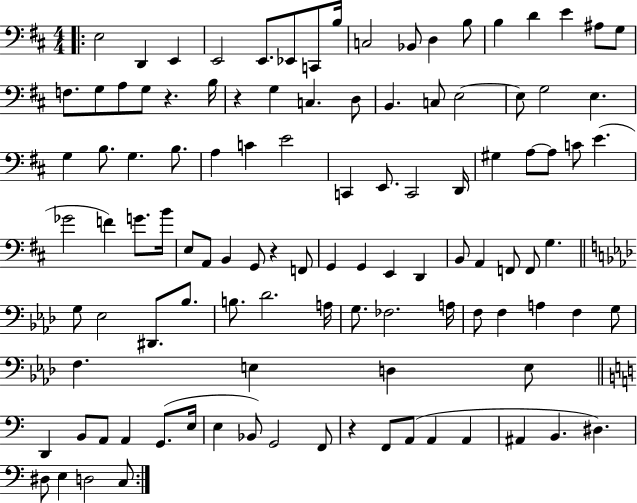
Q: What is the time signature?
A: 4/4